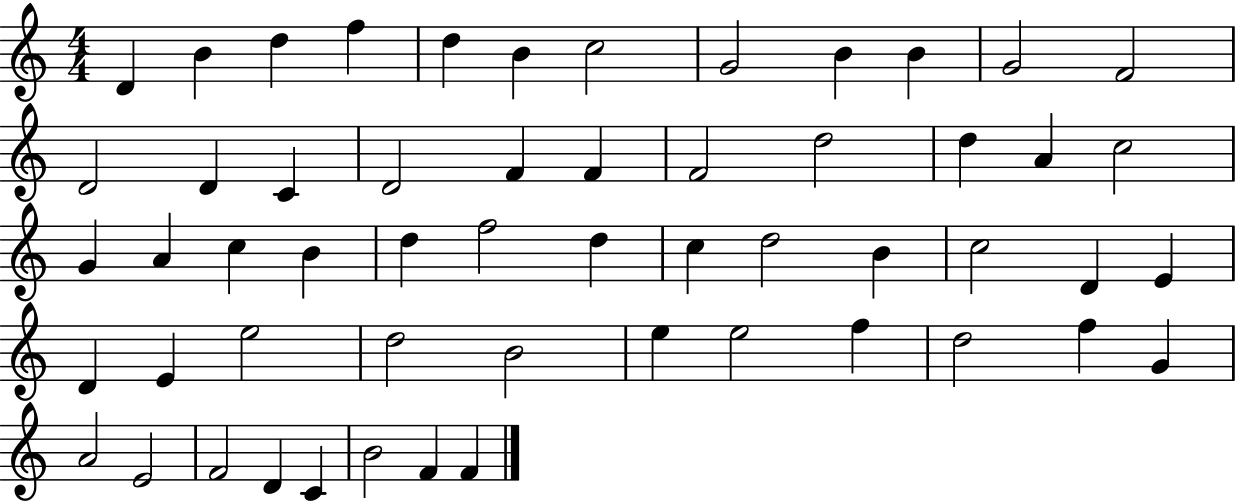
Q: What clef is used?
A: treble